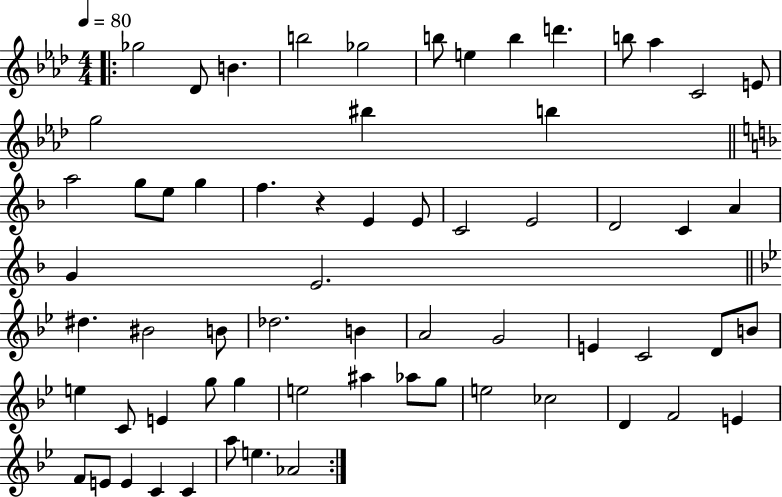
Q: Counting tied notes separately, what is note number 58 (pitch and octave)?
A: E4